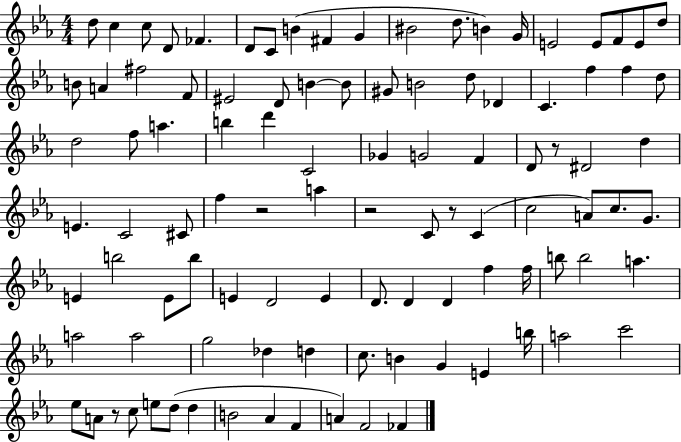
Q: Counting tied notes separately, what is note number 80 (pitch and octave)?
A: B4